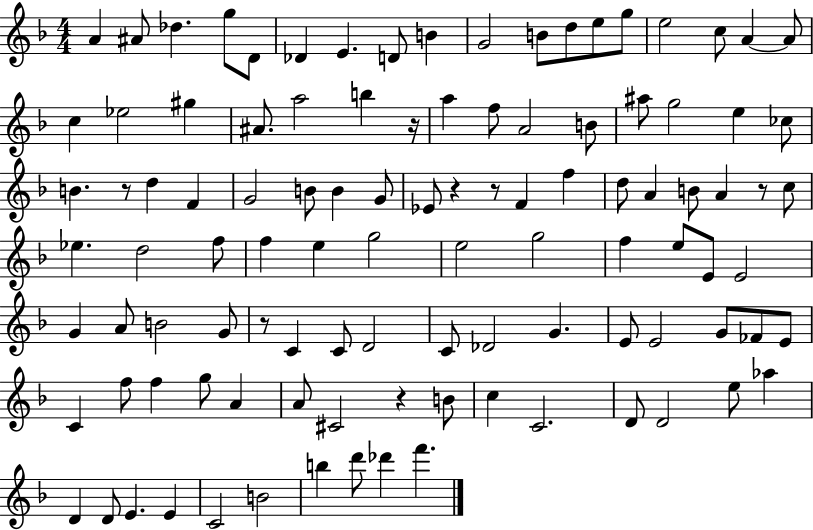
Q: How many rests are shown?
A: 7